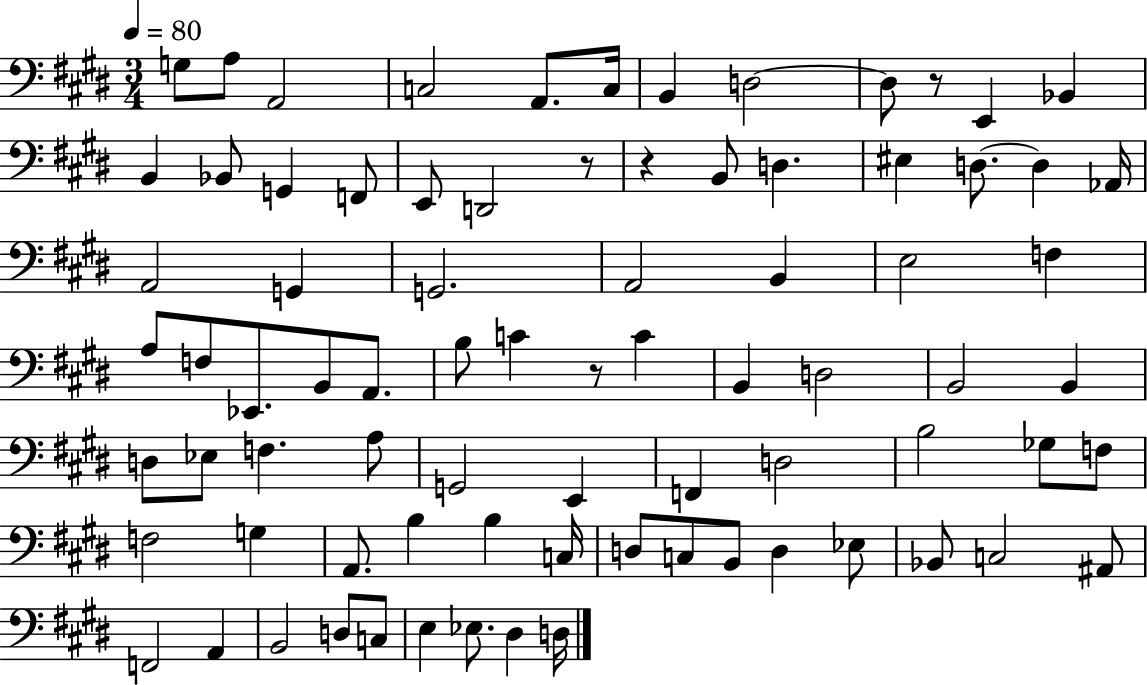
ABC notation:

X:1
T:
M:3/4
L:1/8
Q:1/4=80
K:E clef=bass
=G, A, A,,4 | =C,4 A,,3/2 =C,/2 | B,,2 =D,4- | =D, z E,,2 _B,,2 |
B,,2 _B,, =G,,2 =F,, | E,, =D,,4 z | z2 B,, =D,3 | ^E,2 =D,3/2- =D,2 _A,,/2 |
A,,4 =G,,2 | =G,,6 | A,,4 B,,2 | E,4 =F,2 |
A, =F, _E,,3/2 B,, A,,3/2 | B, =C2 z =C2 | B,,2 =D,4 | B,,4 B,,2 |
=D, _E, =F,3 A, | =G,,4 E,,2 | =F,,2 =D,4 | B,4 _G, =F, |
=F,4 =G,2 | A,,3/2 B,2 B,2 =C,/2 | =D, =C, B,, =D,2 _E, | _B,, =C,4 ^A,, |
=F,,4 A,,2 | B,,4 =D, =C, | E,2 _E,3/2 D,2 =D,/2 |]